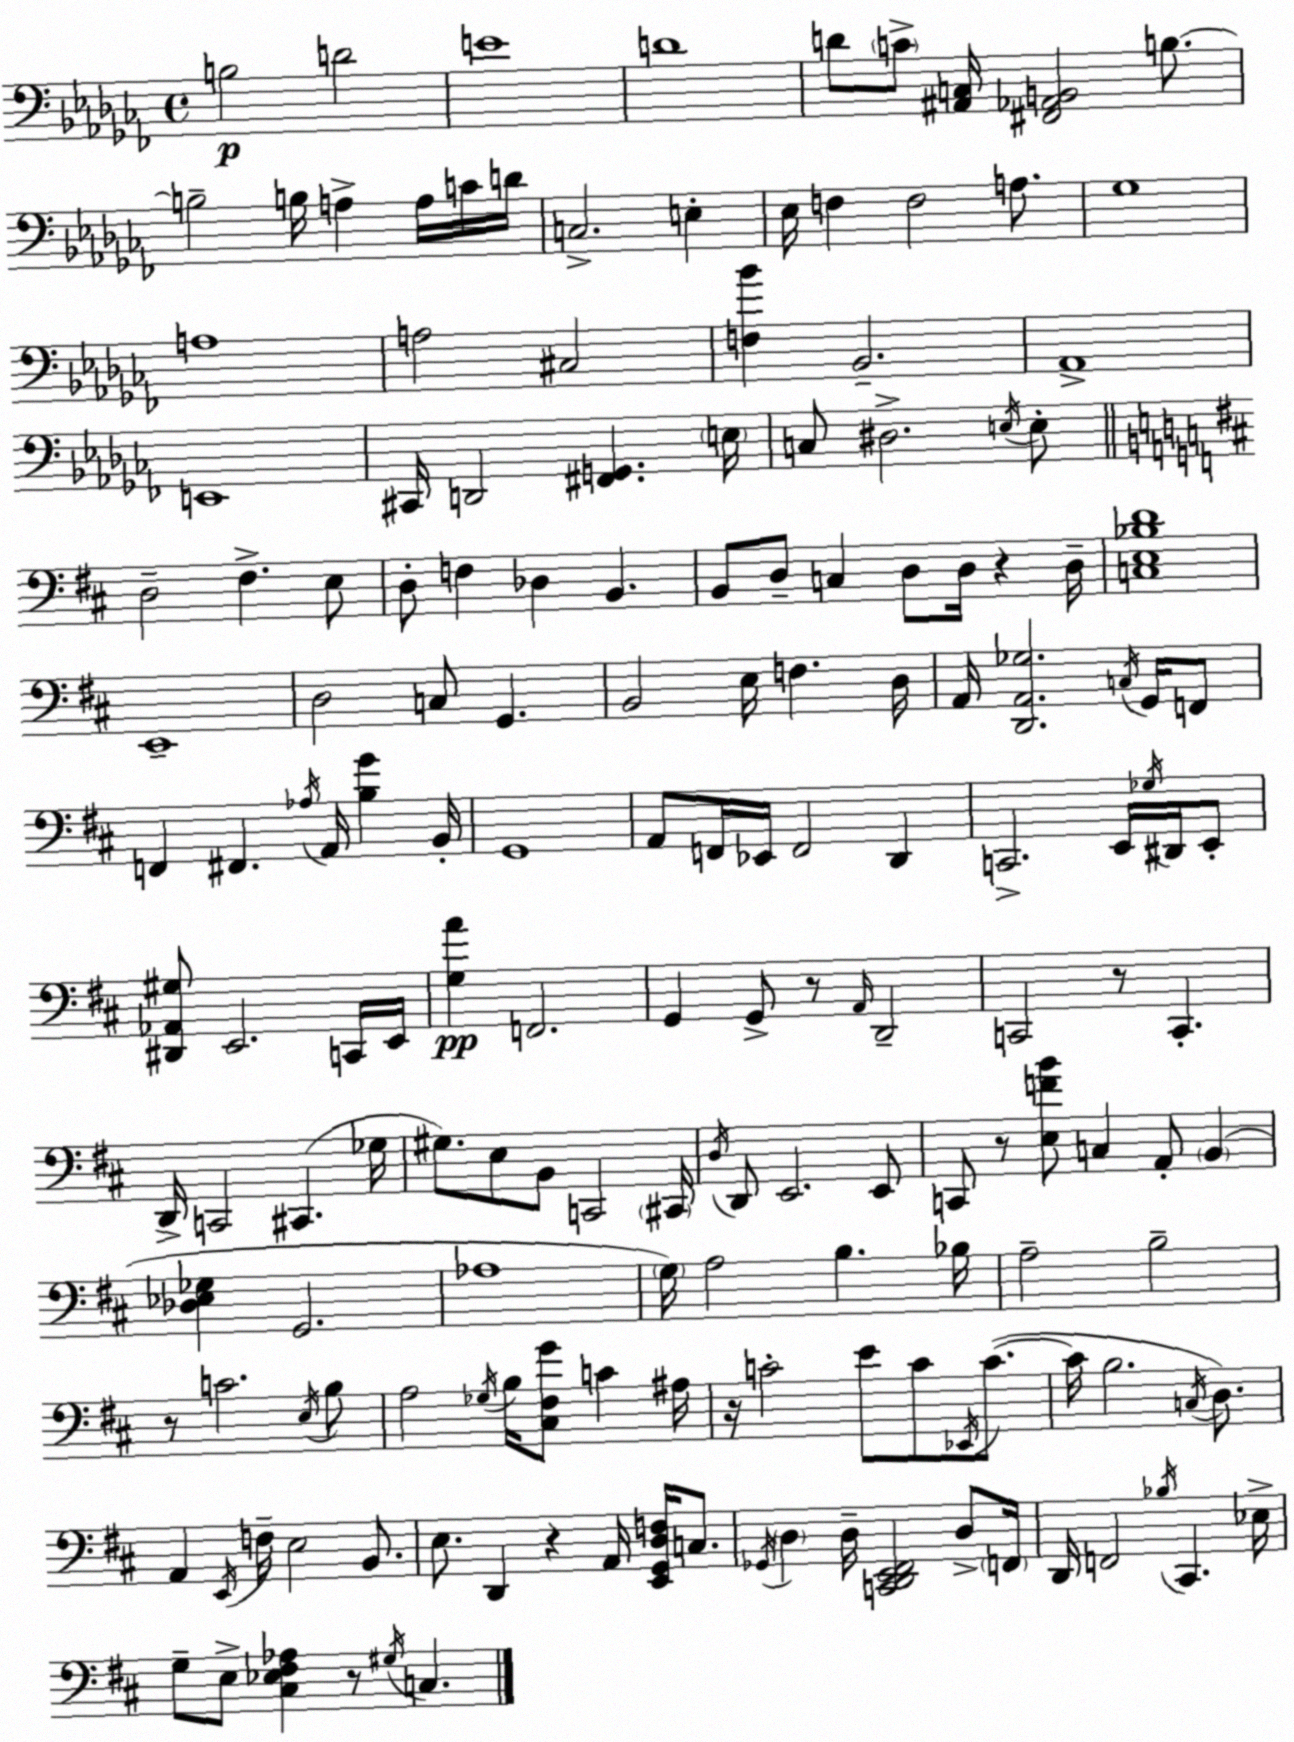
X:1
T:
M:C
L:1/8
K:Abm clef=bass
!p!=B,4 =D4 | =E8 | =D8 | =D !accent!=C [^A,,=C,]/2 [^F,,_A,,=B,,]4 =B,3/2- |
!tenuto!=B,4 =B,/2 !accent!=A,2 =A,/2 =C/2 =D/2 | !accent!=C,6 .=E,2 | E,/2 =F,2 =F,4 =A,3/2 | G,8 |
=A,8 | =A,4 ^C,4 | [=F,B]2 !tenuto!B,,6 | !accent!A,,8 |
=E,,8 | ^C,,/2 =D,,4 [^F,,=G,,]3 =E,/2 | =C, !accent!^D,6 {/=E,/2} .=E, ||
K:D clef=bass
!tenuto!D,4 !accent!F,3 E, | .D, =F,2 _D,2 B,,3 | B,, !tenuto!D, =C,2 D, D,/2 z2 !tenuto!D,/2 | [=C,E,_B,D]8 |
!tenuto!E,,8 | D,4 =C, G,,3 | B,,4 E,/2 =F,3 D,/2 | A,,/2 [D,,A,,_G,]6 {/=C,/2} =G,,/2 =F,, |
=F,,2 ^F,,3 {/_A,/2} =A,,/2 [B,G]2 .B,,/2 | G,,8 | A,, =F,,/2 _E,,/2 =F,,4 D,,2 | !accent!=C,,6 E,,/2 {/_G,/2} ^D,,/2 .E,, |
[^D,,_A,,^G,] E,,6 =C,,/2 E,,/2 | !pp![G,A]2 =F,,6 | G,,2 !accent!G,, z {A,,/2} !tenuto!D,,4 | =C,,4 z .=C,,3 |
!accent!D,,/2 =C,,4 (^C,,3 _G,/2 | ^G,3/2) E, B,, =C,,4 ^C,,/2 | {/D,/2} D,, E,,6 E,, | =C,, z [E,=FB] =C,2 .A,, (B,,2 |
[_D,_E,_G,]2 =G,,6 | _A,8 | G,/2) A,4 B,3 _B,/2 | !tenuto!A,4 !tenuto!B,4 |
z =C6 {/E,/2} B, | A,4 {/_G,/2} B,/2 [C,F,=G] =C2 ^A,/2 | z/2 .=C4 E =C {/_E,,/2} (=C3/2- | =C/2 B,6 {/=C,/2} D,3/2) |
A,,2 {/E,,/2} !tenuto!=F,/2 E,4 B,,3/2 | E,3/2 D,,2 z2 A,,/2 [E,,G,,D,=F,]/2 =C,3/2 | {/_G,,/2} D,2 !tenuto!D,/2 [=C,,D,,E,,F,,]4 !accent!D, =F,,/2 | D,,/2 =F,,4 {/_B,/2} C,,3 !accent!_E,/2 |
!tenuto!G, !accent!E, [C,_E,F,_A,]2 z {/^G,/2} =C,3 |]